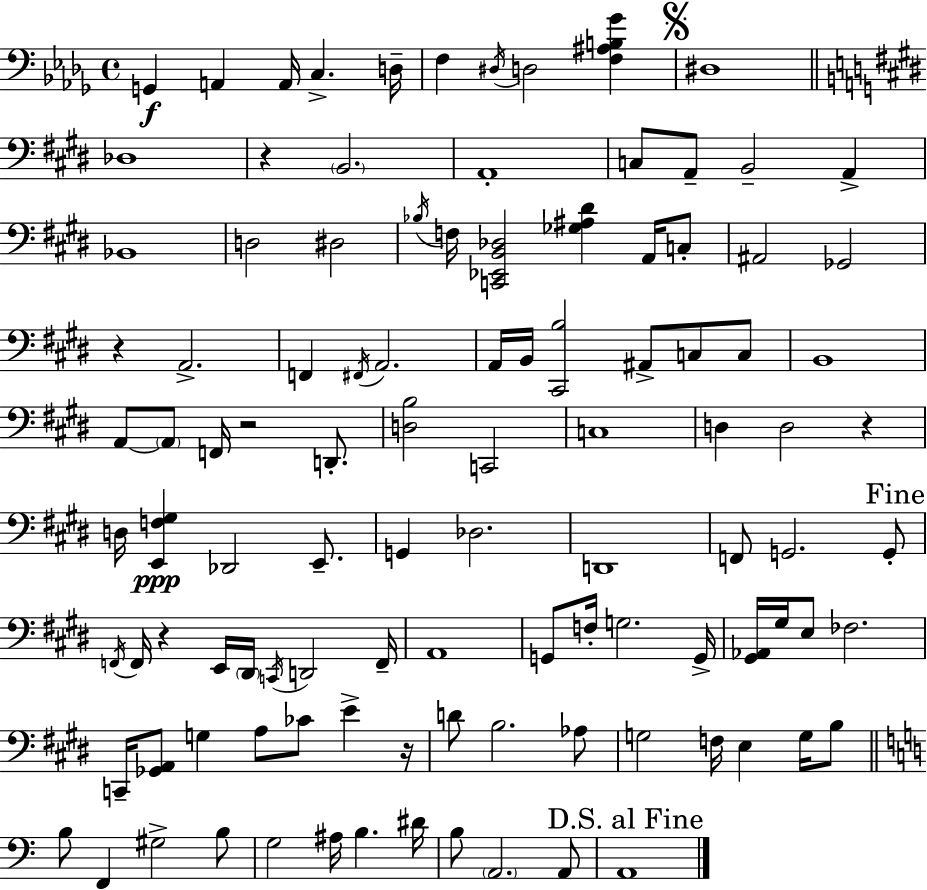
{
  \clef bass
  \time 4/4
  \defaultTimeSignature
  \key bes \minor
  g,4\f a,4 a,16 c4.-> d16-- | f4 \acciaccatura { dis16 } d2 <f ais b ges'>4 | \mark \markup { \musicglyph "scripts.segno" } dis1 | \bar "||" \break \key e \major des1 | r4 \parenthesize b,2. | a,1-. | c8 a,8-- b,2-- a,4-> | \break bes,1 | d2 dis2 | \acciaccatura { bes16 } f16 <c, ees, b, des>2 <ges ais dis'>4 a,16 c8-. | ais,2 ges,2 | \break r4 a,2.-> | f,4 \acciaccatura { fis,16 } a,2. | a,16 b,16 <cis, b>2 ais,8-> c8 c8 | b,1 | \break a,8~ \parenthesize a,8 f,16 r2 d,8.-. | <d b>2 c,2 | c1 | d4 d2 r4 | \break d16 <e, f gis>4\ppp des,2 e,8.-- | g,4 des2. | d,1 | f,8 g,2. g,8-. | \break \once \override Score.RehearsalMark.break-visibility = #begin-of-line-invisible \once \override Score.RehearsalMark.self-alignment-X = #RIGHT \mark "Fine" \acciaccatura { f,16 } f,16 r4 e,16 \parenthesize dis,16 \acciaccatura { c,16 } d,2 f,16-- | a,1 | g,8 f16-. g2. g,16-> | <gis, aes,>16 gis16 e8 fes2. | \break c,16-- <ges, a,>8 g4 a8 ces'8 e'4-> r16 | d'8 b2. aes8 | g2 f16 e4 g16 b8 | \bar "||" \break \key c \major b8 f,4 gis2-> b8 | g2 ais16 b4. dis'16 | b8 \parenthesize a,2. a,8 | a,1 | \break \once \override Score.RehearsalMark.break-visibility = #begin-of-line-invisible \once \override Score.RehearsalMark.self-alignment-X = #RIGHT \mark "D.S. al Fine" \bar "|."
}